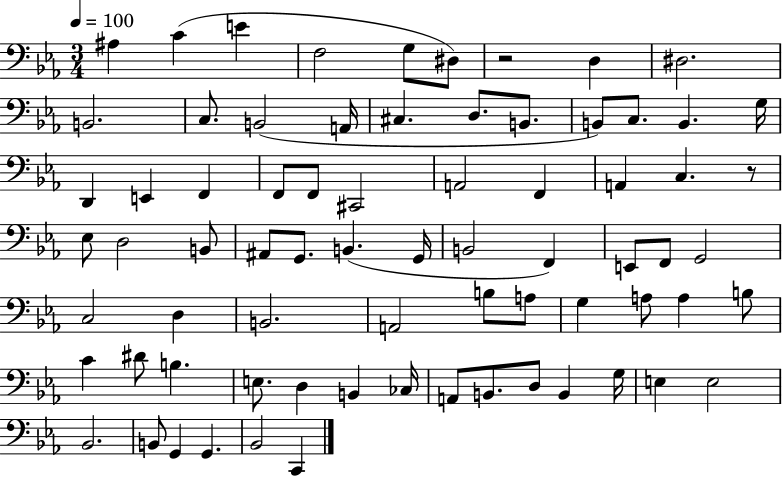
{
  \clef bass
  \numericTimeSignature
  \time 3/4
  \key ees \major
  \tempo 4 = 100
  ais4 c'4( e'4 | f2 g8 dis8) | r2 d4 | dis2. | \break b,2. | c8. b,2( a,16 | cis4. d8. b,8. | b,8) c8. b,4. g16 | \break d,4 e,4 f,4 | f,8 f,8 cis,2 | a,2 f,4 | a,4 c4. r8 | \break ees8 d2 b,8 | ais,8 g,8. b,4.( g,16 | b,2 f,4) | e,8 f,8 g,2 | \break c2 d4 | b,2. | a,2 b8 a8 | g4 a8 a4 b8 | \break c'4 dis'8 b4. | e8. d4 b,4 ces16 | a,8 b,8. d8 b,4 g16 | e4 e2 | \break bes,2. | b,8 g,4 g,4. | bes,2 c,4 | \bar "|."
}